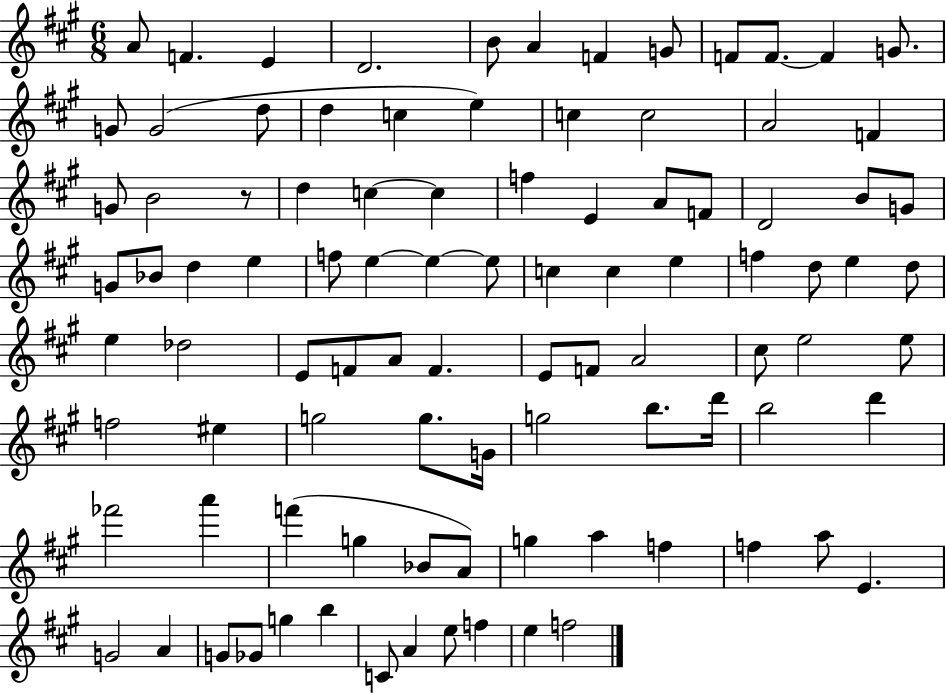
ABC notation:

X:1
T:
M:6/8
L:1/8
K:A
A =F3 E2 | D6 | B A2 =F2 =G | =F =F3/2- =F2 =G3/2 |
=G (=G4 d | d2 =c2 e2) | =c2 =c4 | A4 =F2 |
=G B4 z | d2 =c2- =c2 | =f2 E2 A =F | D4 B =G |
=G _B d2 e2 | =f e2- e2- e | =c2 =c2 e2 | =f2 d e2 d |
e2 _d4 | E =F A =F3 | E =F A4 | c e4 e |
=f4 ^e2 | =g4 =g3/2 =G/2 | =g4 b3/2 d'/2 | b4 d'2 |
_f'4 a'2 | (=f'2 =g2 _B A) | =g2 a2 =f2 | =f2 a E3 |
=G4 A2 | =G _G =g2 b2 | =C A2 e =f2 | e2 =f4 |]